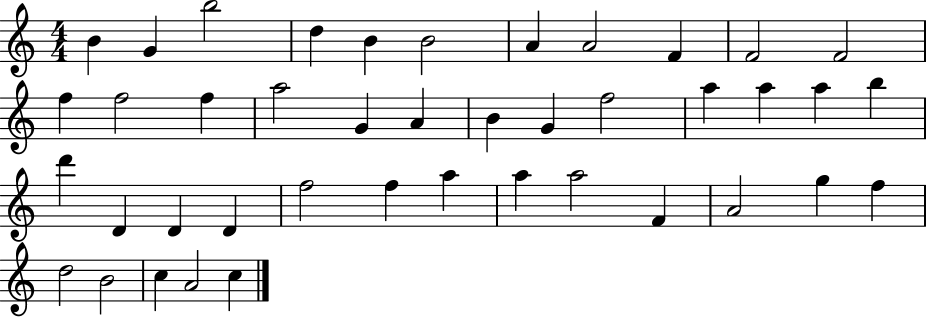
{
  \clef treble
  \numericTimeSignature
  \time 4/4
  \key c \major
  b'4 g'4 b''2 | d''4 b'4 b'2 | a'4 a'2 f'4 | f'2 f'2 | \break f''4 f''2 f''4 | a''2 g'4 a'4 | b'4 g'4 f''2 | a''4 a''4 a''4 b''4 | \break d'''4 d'4 d'4 d'4 | f''2 f''4 a''4 | a''4 a''2 f'4 | a'2 g''4 f''4 | \break d''2 b'2 | c''4 a'2 c''4 | \bar "|."
}